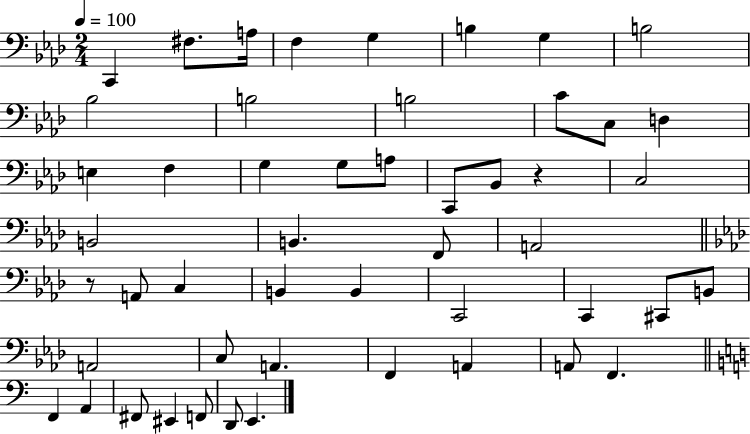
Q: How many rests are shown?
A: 2